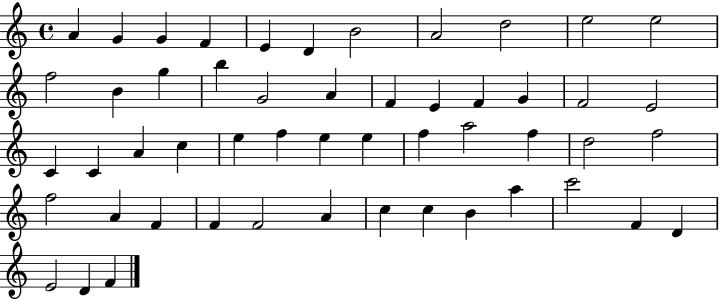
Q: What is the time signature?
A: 4/4